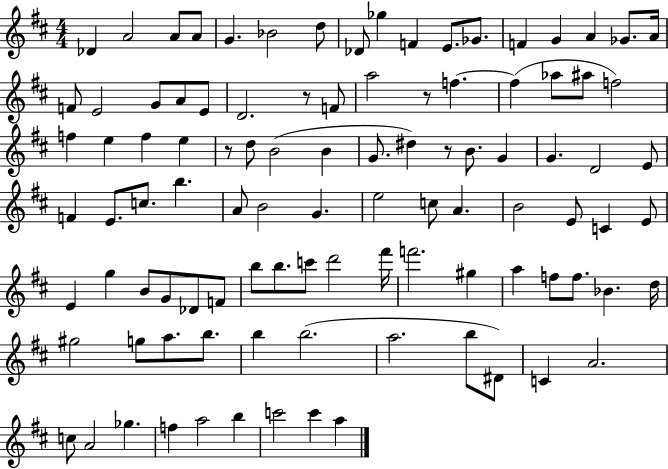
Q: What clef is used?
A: treble